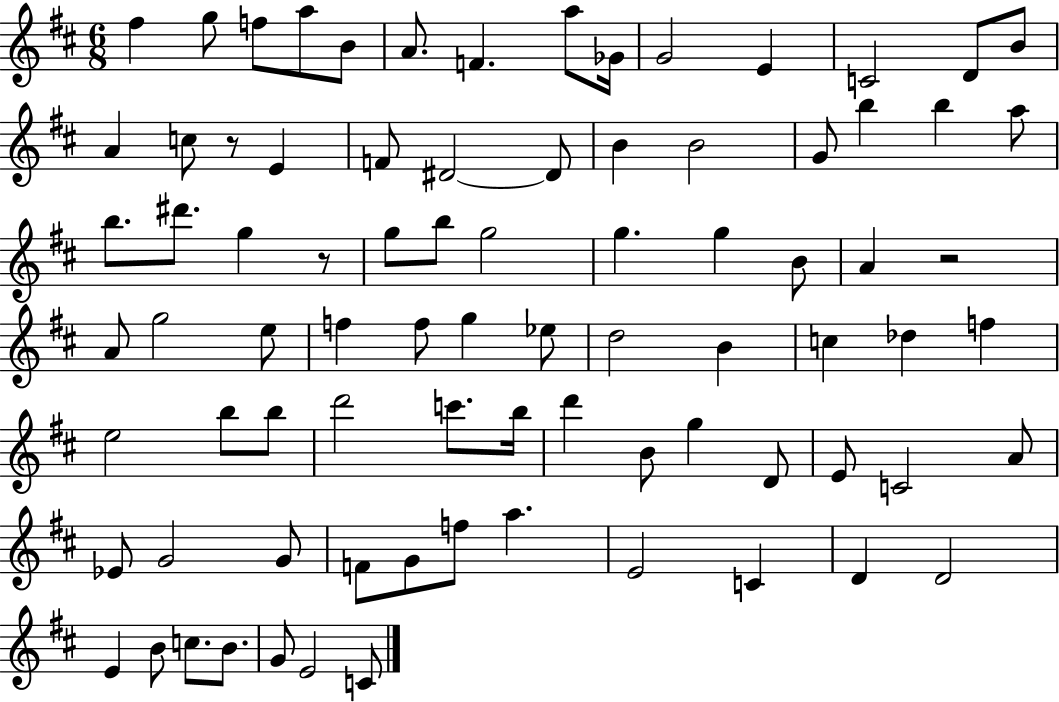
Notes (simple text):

F#5/q G5/e F5/e A5/e B4/e A4/e. F4/q. A5/e Gb4/s G4/h E4/q C4/h D4/e B4/e A4/q C5/e R/e E4/q F4/e D#4/h D#4/e B4/q B4/h G4/e B5/q B5/q A5/e B5/e. D#6/e. G5/q R/e G5/e B5/e G5/h G5/q. G5/q B4/e A4/q R/h A4/e G5/h E5/e F5/q F5/e G5/q Eb5/e D5/h B4/q C5/q Db5/q F5/q E5/h B5/e B5/e D6/h C6/e. B5/s D6/q B4/e G5/q D4/e E4/e C4/h A4/e Eb4/e G4/h G4/e F4/e G4/e F5/e A5/q. E4/h C4/q D4/q D4/h E4/q B4/e C5/e. B4/e. G4/e E4/h C4/e